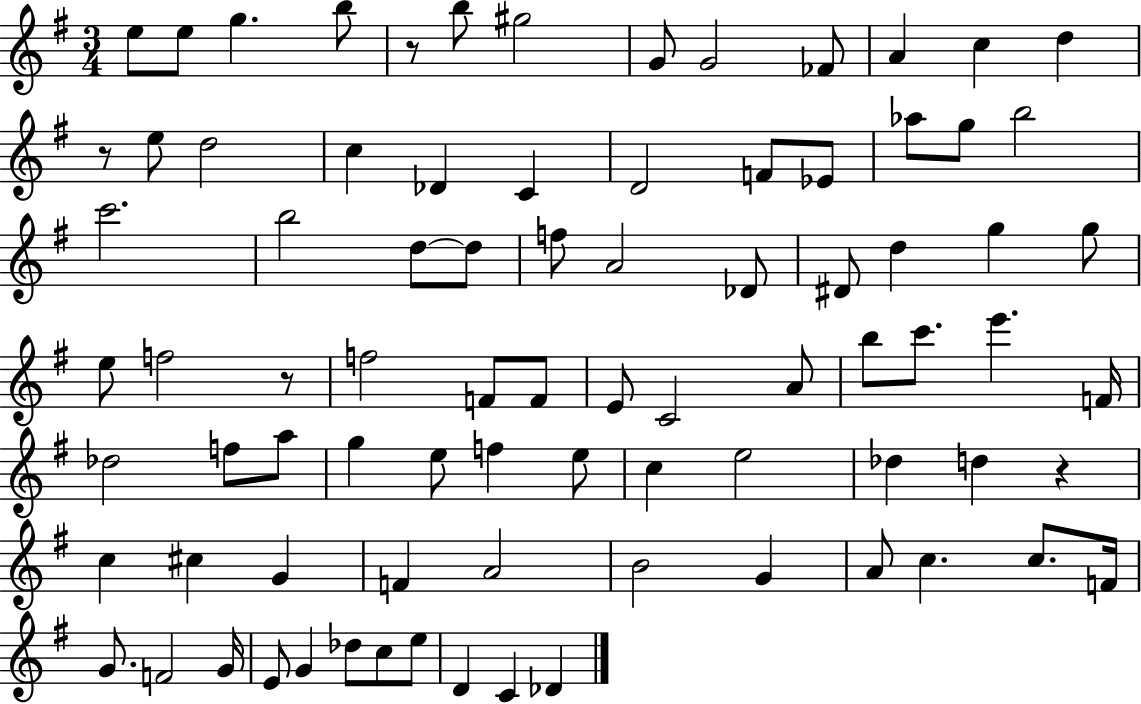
X:1
T:
M:3/4
L:1/8
K:G
e e g3 b | z b ^g4 | G G4 _F | A2 c2 d2 |
z e d4 | c2 _D2 C2 | D4 =F _E | _a g b4 |
c'6 | b4 d- d | =f A4 _D | ^D =d2 g2 g |
e =f4 z | =f4 =F =F | E C4 A | b c'3/2 e'3 =F/2 |
_d4 =f a | g2 e =f2 e | c2 e4 | _d2 =d2 z2 |
c2 ^c2 G2 | =F2 A4 | B4 G2 | A c3 c3/2 =F/2 |
G3/2 =F4 G/2 | E G2 _d c e | D2 C2 _D2 |]